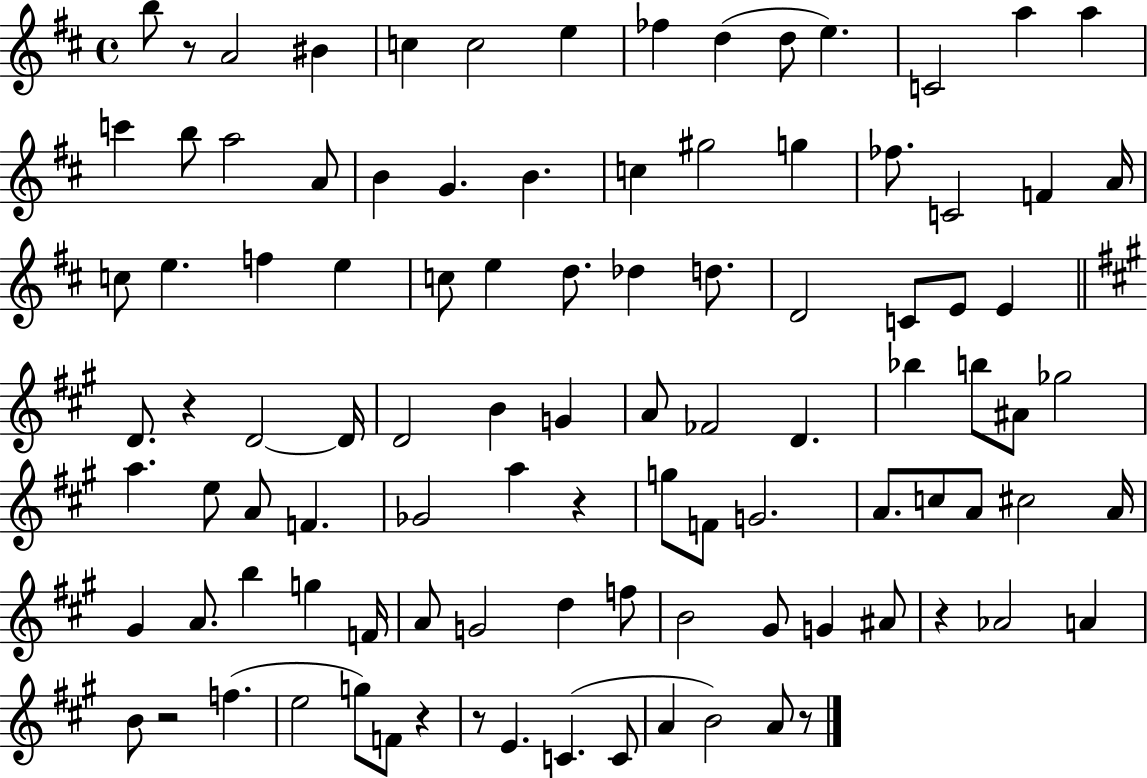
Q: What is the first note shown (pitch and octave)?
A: B5